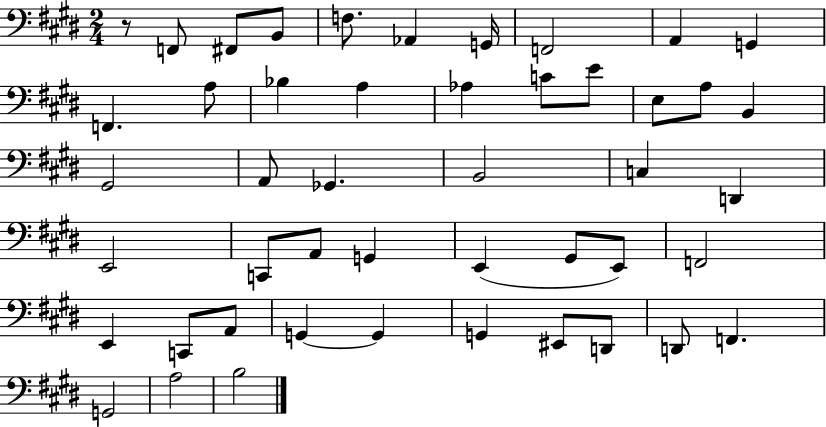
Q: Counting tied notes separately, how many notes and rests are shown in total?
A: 47